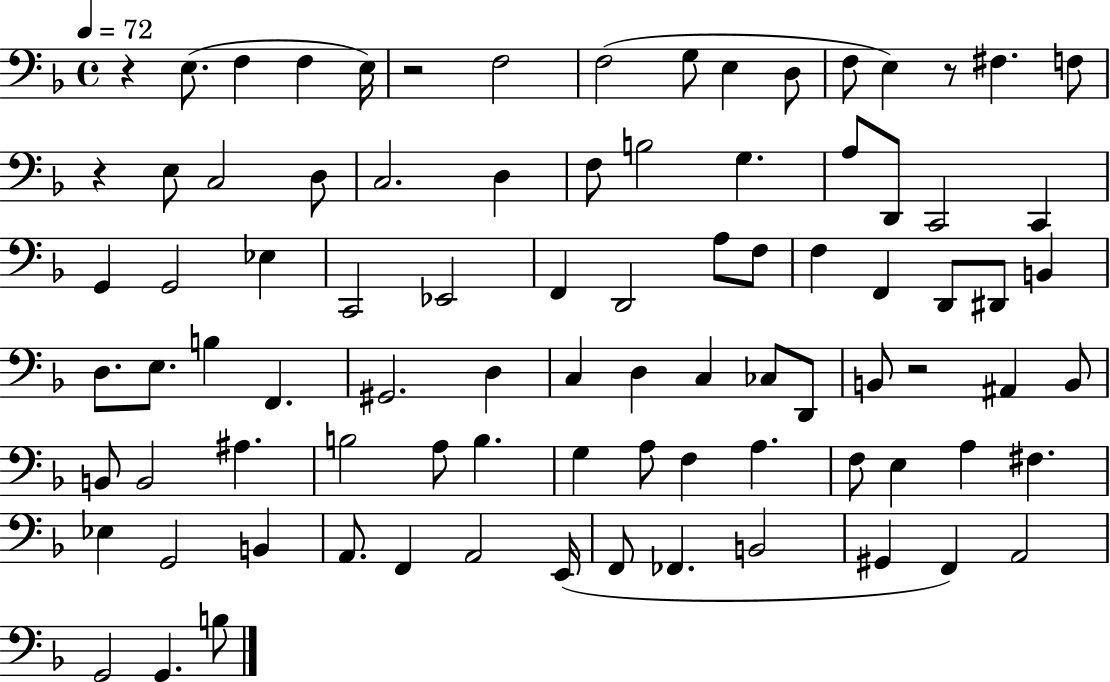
R/q E3/e. F3/q F3/q E3/s R/h F3/h F3/h G3/e E3/q D3/e F3/e E3/q R/e F#3/q. F3/e R/q E3/e C3/h D3/e C3/h. D3/q F3/e B3/h G3/q. A3/e D2/e C2/h C2/q G2/q G2/h Eb3/q C2/h Eb2/h F2/q D2/h A3/e F3/e F3/q F2/q D2/e D#2/e B2/q D3/e. E3/e. B3/q F2/q. G#2/h. D3/q C3/q D3/q C3/q Cb3/e D2/e B2/e R/h A#2/q B2/e B2/e B2/h A#3/q. B3/h A3/e B3/q. G3/q A3/e F3/q A3/q. F3/e E3/q A3/q F#3/q. Eb3/q G2/h B2/q A2/e. F2/q A2/h E2/s F2/e Fb2/q. B2/h G#2/q F2/q A2/h G2/h G2/q. B3/e